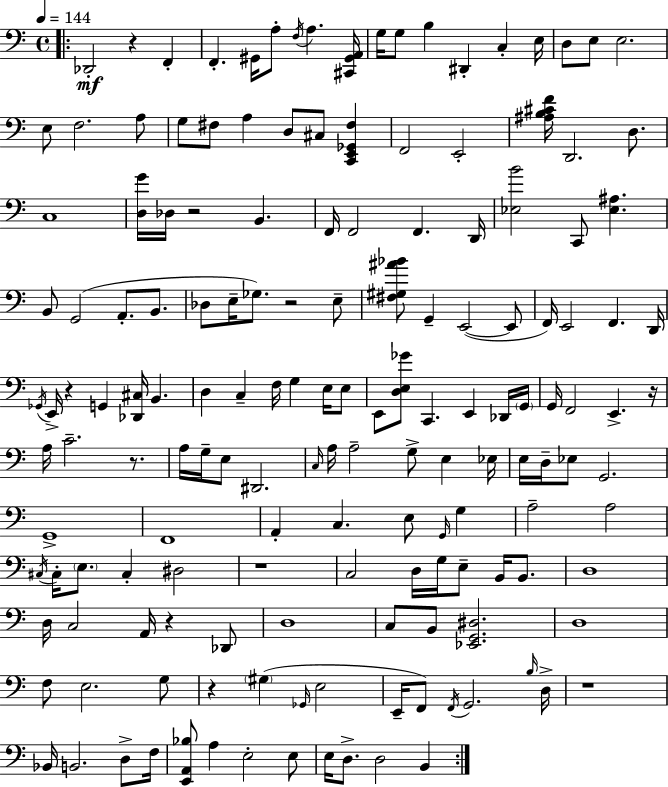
X:1
T:
M:C
L:1/8
Q:1/4=144
K:Am clef=bass
|: !mf!._D,,4 z2 .F,,2 | .F,,3 ^G,,/2 .A, {/F,/2} A,3 [^C,,^G,,A,,]/2 | G,/2 G, B,2 .^D,,2 .C,2 E,/2 | D, E, E,6 |
E, F,6 A, | G, ^F, A,2 D, ^C, [=C,,E,,_G,,^F,]2 | F,,4 .E,,4 | [^A,B,^CF]/2 D,,6 D,3/2 |
C,8 | [D,G]/2 _D,/2 z4 B,,3 | F,,/2 F,,4 F,,3 D,,/2 | [_E,B]4 C,, [_E,^A,]3 |
B,, (G,,4 .A,,3/2 B,,3/2 | _D, !tenuto!E,/2 _G,3/2) z4 !tenuto!E, | [^F,^G,^A_B] !tenuto!=G,,2 (E,,4- E,, | F,,/2) E,,4 F,,3 D,,/2 |
{/_G,,/2} !accent!E,,/2 z2 =G,,2 [_D,,^C,]/2 B,,3 | D,2 !tenuto!C,2 F,/2 G,2 E,/2 E, | E,, [D,E,_G] C,,3 E,,2 _D,,/2 =G,,/2 | G,,/2 F,,4 !accent!E,,3 z/2 |
A,/2 !tenuto!C6 z3/2 | A,/2 !tenuto!G,/2 E, ^D,,6 | {C,/2} A,/2 !tenuto!A,4 !accent!G, E,2 _E,/2 | E,/2 !tenuto!D,/2 _E, G,,6 |
!accent!G,,8 | F,,8 | .A,,2 C,3 E, {G,,/2} G,2 | !tenuto!A,4 A,4 |
{/^C,/2} .^C,/2 E,3/2 .^C,2 ^D,4 | z8 | C,4 D,/2 G,/2 !tenuto!E, B,,/2 B,,3/2 | D,8 |
D,/2 C,4 A,,/2 z2 _D,, | D,8 | C, B,, [_E,,G,,^D,]6 | D,8 |
F, E,6 G, | z2 (^G,2 {_G,,/2} E,4 | !tenuto!E,,/2 F,,) {/F,,/2} G,,6 {B,/2} !accent!D,/2 | z8 |
_B,,/2 =B,,6 !accent!D, F,/2 | [E,,A,,_B,] A,2 .E,4 E, | E,/2 !accent!D,3/2 D,4 B,,2 :|